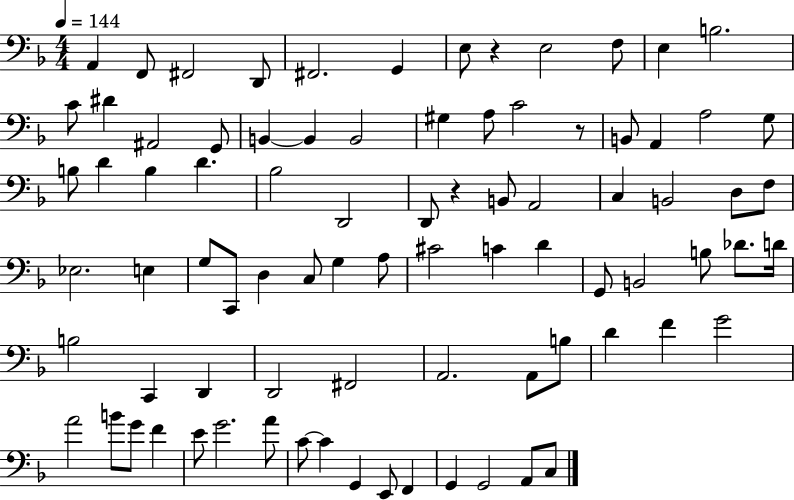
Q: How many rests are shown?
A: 3